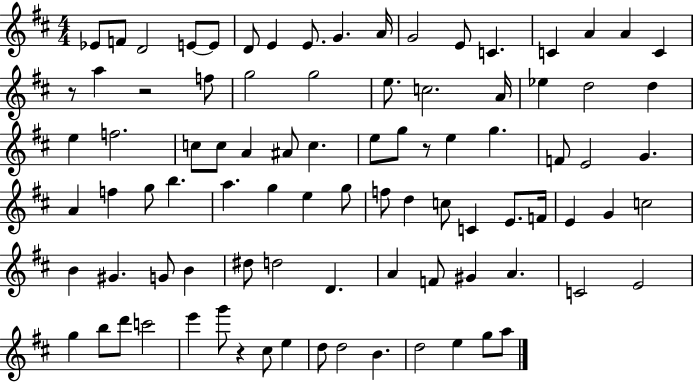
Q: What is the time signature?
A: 4/4